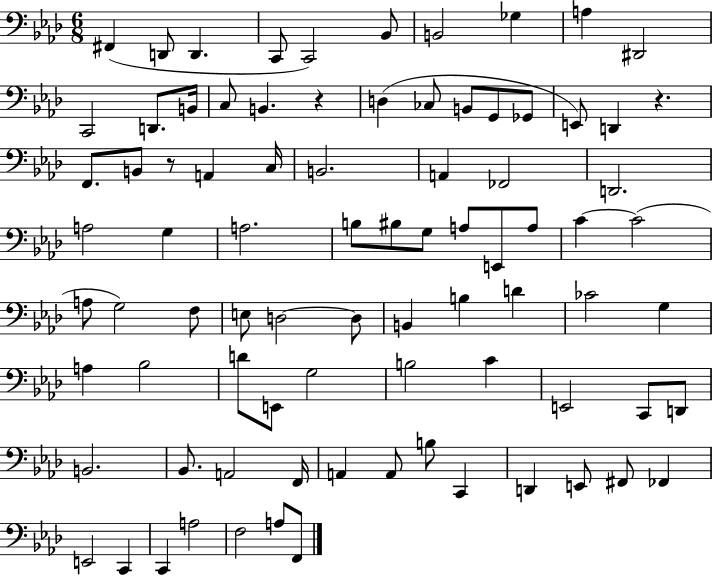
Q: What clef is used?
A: bass